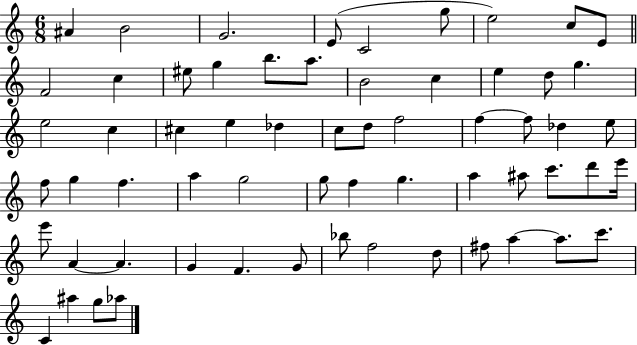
{
  \clef treble
  \numericTimeSignature
  \time 6/8
  \key c \major
  ais'4 b'2 | g'2. | e'8( c'2 g''8 | e''2) c''8 e'8 | \break \bar "||" \break \key c \major f'2 c''4 | eis''8 g''4 b''8. a''8. | b'2 c''4 | e''4 d''8 g''4. | \break e''2 c''4 | cis''4 e''4 des''4 | c''8 d''8 f''2 | f''4~ f''8 des''4 e''8 | \break f''8 g''4 f''4. | a''4 g''2 | g''8 f''4 g''4. | a''4 ais''8 c'''8. d'''8 e'''16 | \break e'''8 a'4~ a'4. | g'4 f'4. g'8 | bes''8 f''2 d''8 | fis''8 a''4~ a''8. c'''8. | \break c'4 ais''4 g''8 aes''8 | \bar "|."
}